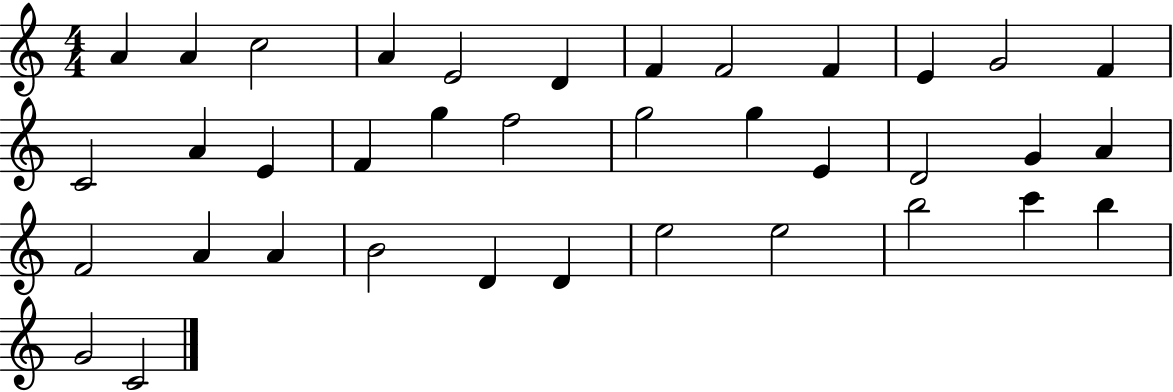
A4/q A4/q C5/h A4/q E4/h D4/q F4/q F4/h F4/q E4/q G4/h F4/q C4/h A4/q E4/q F4/q G5/q F5/h G5/h G5/q E4/q D4/h G4/q A4/q F4/h A4/q A4/q B4/h D4/q D4/q E5/h E5/h B5/h C6/q B5/q G4/h C4/h